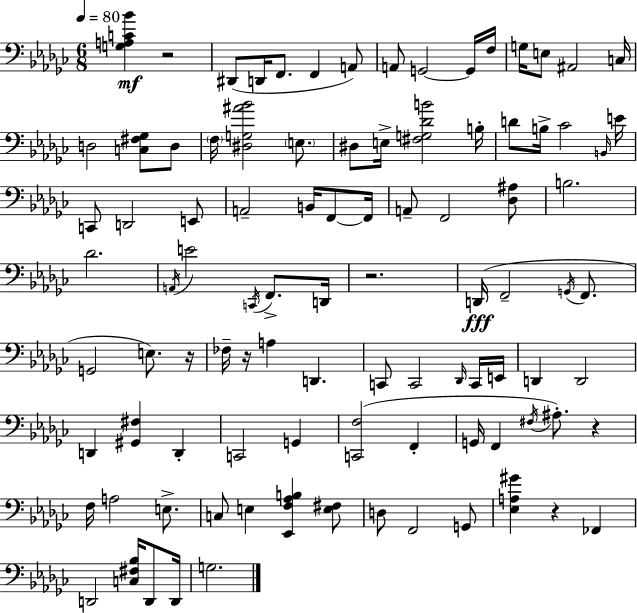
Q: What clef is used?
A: bass